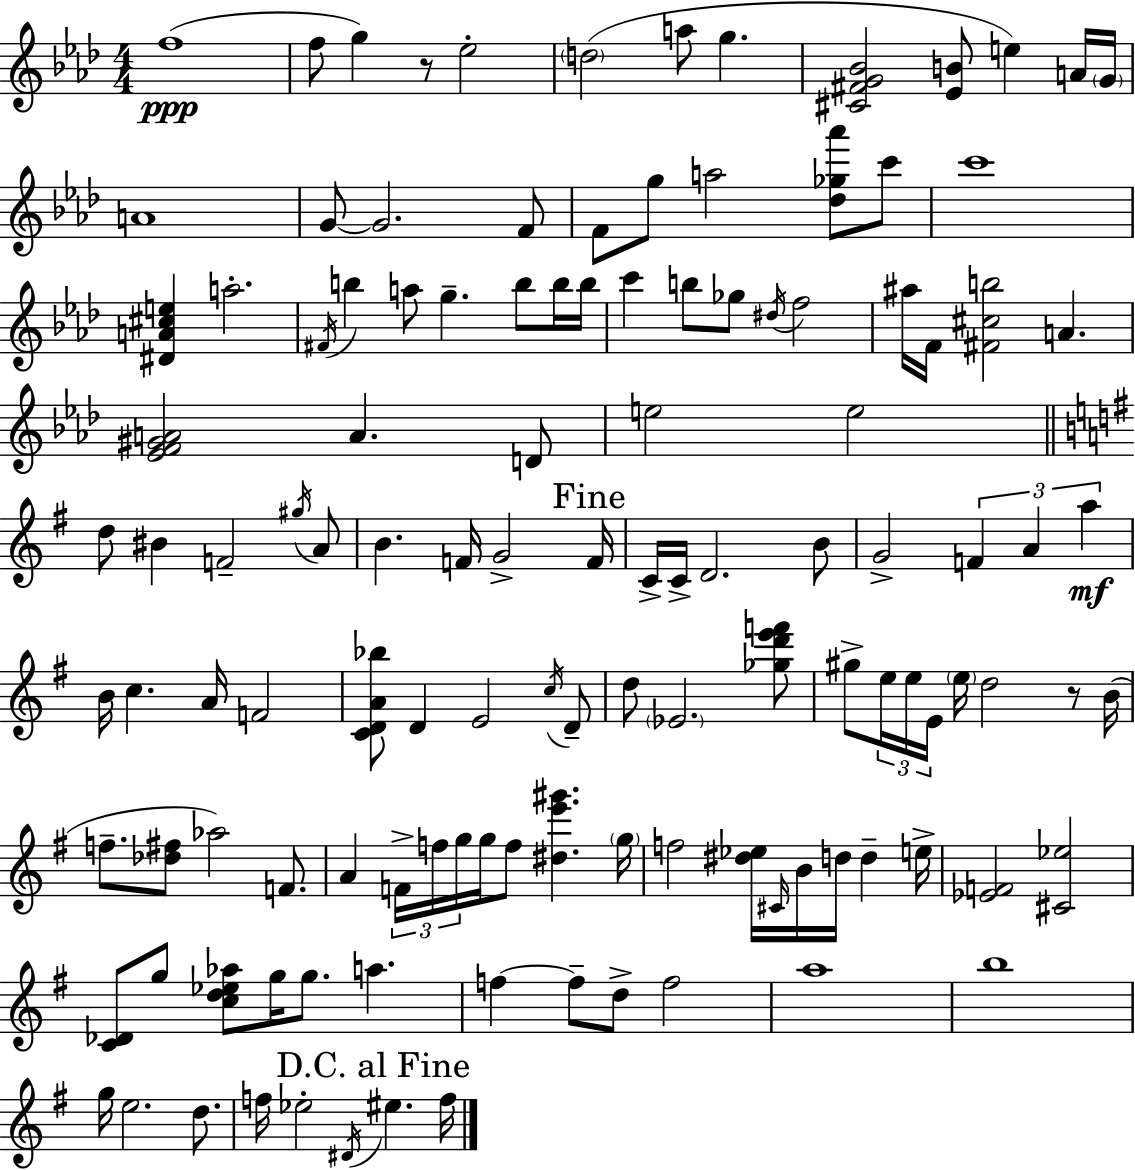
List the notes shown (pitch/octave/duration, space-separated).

F5/w F5/e G5/q R/e Eb5/h D5/h A5/e G5/q. [C#4,F#4,G4,Bb4]/h [Eb4,B4]/e E5/q A4/s G4/s A4/w G4/e G4/h. F4/e F4/e G5/e A5/h [Db5,Gb5,Ab6]/e C6/e C6/w [D#4,A4,C#5,E5]/q A5/h. {F#4/s} B5/q A5/e G5/q. B5/e B5/s B5/s C6/q B5/e Gb5/e {D#5/s} F5/h A#5/s F4/s [F#4,C#5,B5]/h A4/q. [Eb4,F4,G#4,A4]/h A4/q. D4/e E5/h E5/h D5/e B#4/q F4/h {G#5/s} A4/e B4/q. F4/s G4/h F4/s C4/s C4/s D4/h. B4/e G4/h 3(F4/q A4/q A5/q) B4/s C5/q. A4/s F4/h [C4,D4,A4,Bb5]/e D4/q E4/h {C5/s} D4/e D5/e Eb4/h. [Gb5,D6,E6,F6]/e G#5/e 3(E5/s E5/s E4/s) E5/s D5/h R/e B4/s F5/e. [Db5,F#5]/e Ab5/h F4/e. A4/q 3(F4/s F5/s G5/s) G5/s F5/e [D#5,E6,G#6]/q. G5/s F5/h [D#5,Eb5]/s {C#4/s} B4/s D5/s D5/q E5/s [Eb4,F4]/h [C#4,Eb5]/h [C4,Db4]/e G5/e [C5,D5,Eb5,Ab5]/e G5/s G5/e. A5/q. F5/q F5/e D5/e F5/h A5/w B5/w G5/s E5/h. D5/e. F5/s Eb5/h {D#4/s} E#5/q. F5/s